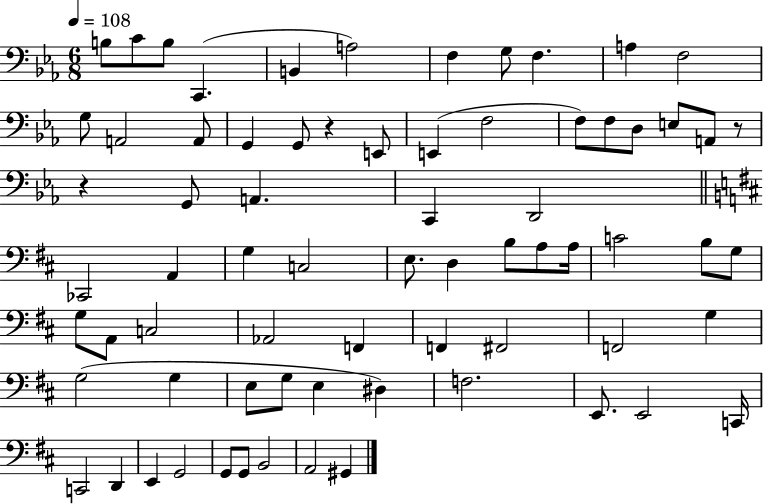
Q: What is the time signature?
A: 6/8